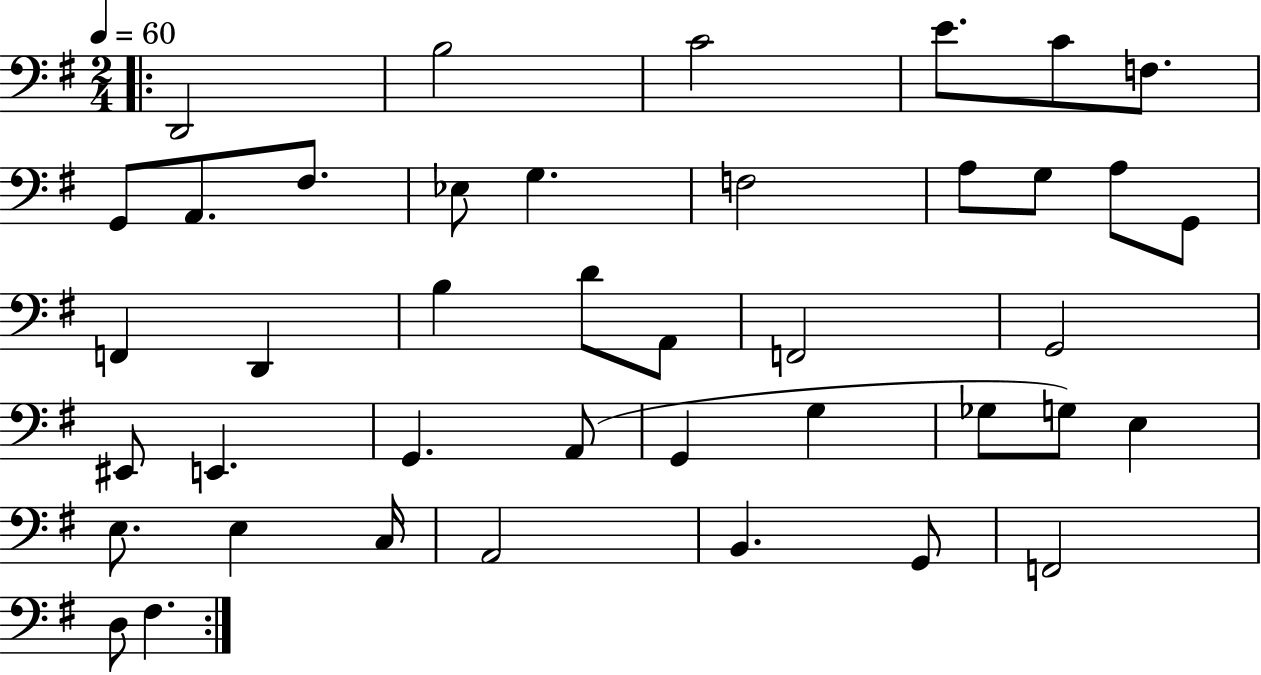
X:1
T:
M:2/4
L:1/8
Q:1/4=60
K:G clef=bass
|: D,,4 | B,4 | C4 | E3/2 C =F,3/2 |
G,, A,,3/2 F,3/2 | _E, G,3 | =F,4 | A, G, A, G,, |
=F,,2 D,,2 | B,2 D A,, | =F,,4 | G,,4 |
^E,, =E,,3 | G,,3 (A,, | G,,2 G,2 | _G, =G,) E,2 |
E,3/2 E,2 C,/2 | A,,4 | B,,3 G,, | =F,,4 |
D, F,3 :|